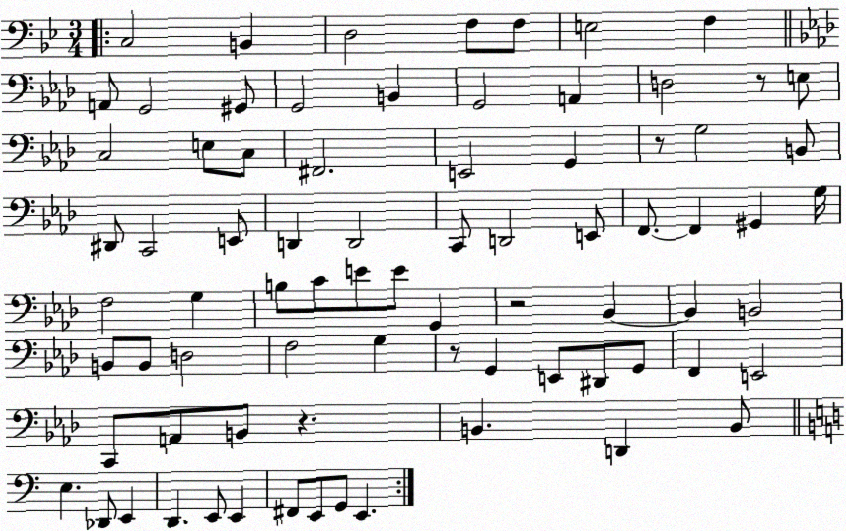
X:1
T:
M:3/4
L:1/8
K:Bb clef=bass
|: C,4 =B,,2 | D,4 F, F, | =E,4 F,2 ||
K:Fm clef=bass
=A,, G,,4 ^G,, | G,,4 =B,,2 | G,,4 =A,,2 | =D,4 z =E, |
C,4 =E, C, | ^F,,6 | =E,,4 G,,2 | z G,4 =B,, |
^D,, C,,4 =E,, | =D,,2 =D,,4 | C,, =D,,4 =E,, | F,,3/2- F,,2 ^G,,2 =G,/2 |
F,4 G,2 | =B, C =E =E G,,2 | z4 B,,2- | B,,2 =B,,4 |
=B,, =B,, =D,4 | F,4 G,2 | z G,,2 =E,, ^D,, G,, | F,,2 =E,,4 |
C,, =A,, =B,, z3 | =B,,3 =D,,2 =B,, ||
K:Am clef=bass
E,3 _D,, E,,2 | D,,3 E,, E,,2 | ^F,, E,, G,, E,,3 :|